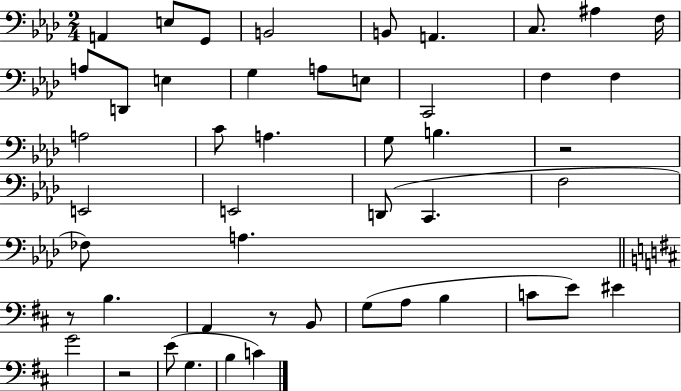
A2/q E3/e G2/e B2/h B2/e A2/q. C3/e. A#3/q F3/s A3/e D2/e E3/q G3/q A3/e E3/e C2/h F3/q F3/q A3/h C4/e A3/q. G3/e B3/q. R/h E2/h E2/h D2/e C2/q. F3/h Fb3/e A3/q. R/e B3/q. A2/q R/e B2/e G3/e A3/e B3/q C4/e E4/e E#4/q G4/h R/h E4/e G3/q. B3/q C4/q